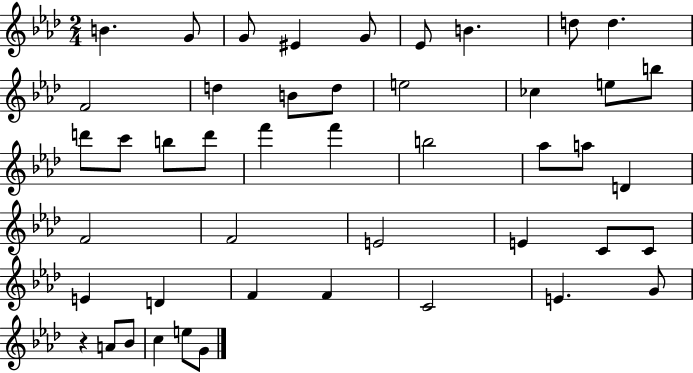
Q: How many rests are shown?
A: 1